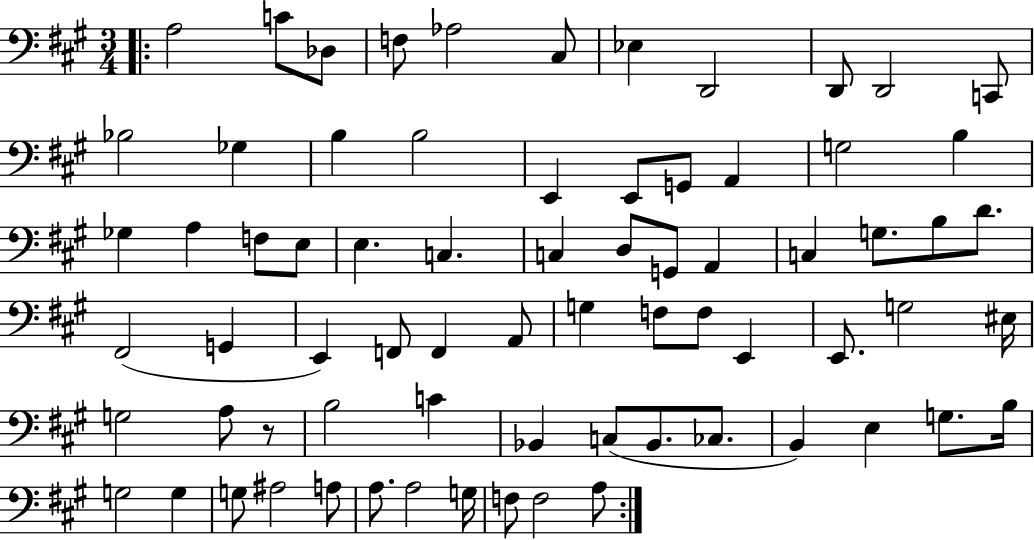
A3/h C4/e Db3/e F3/e Ab3/h C#3/e Eb3/q D2/h D2/e D2/h C2/e Bb3/h Gb3/q B3/q B3/h E2/q E2/e G2/e A2/q G3/h B3/q Gb3/q A3/q F3/e E3/e E3/q. C3/q. C3/q D3/e G2/e A2/q C3/q G3/e. B3/e D4/e. F#2/h G2/q E2/q F2/e F2/q A2/e G3/q F3/e F3/e E2/q E2/e. G3/h E#3/s G3/h A3/e R/e B3/h C4/q Bb2/q C3/e Bb2/e. Cb3/e. B2/q E3/q G3/e. B3/s G3/h G3/q G3/e A#3/h A3/e A3/e. A3/h G3/s F3/e F3/h A3/e